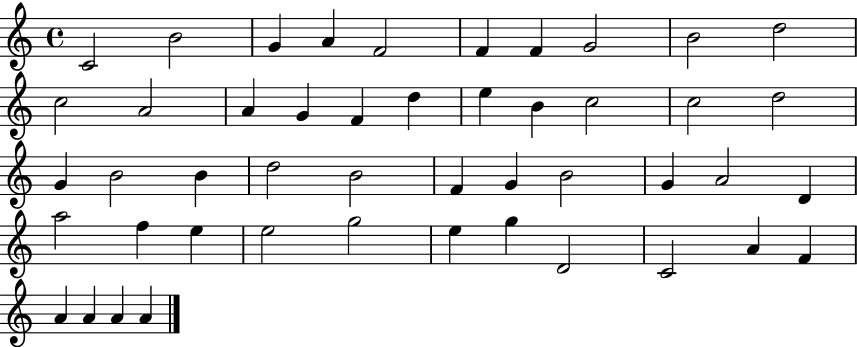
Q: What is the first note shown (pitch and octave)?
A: C4